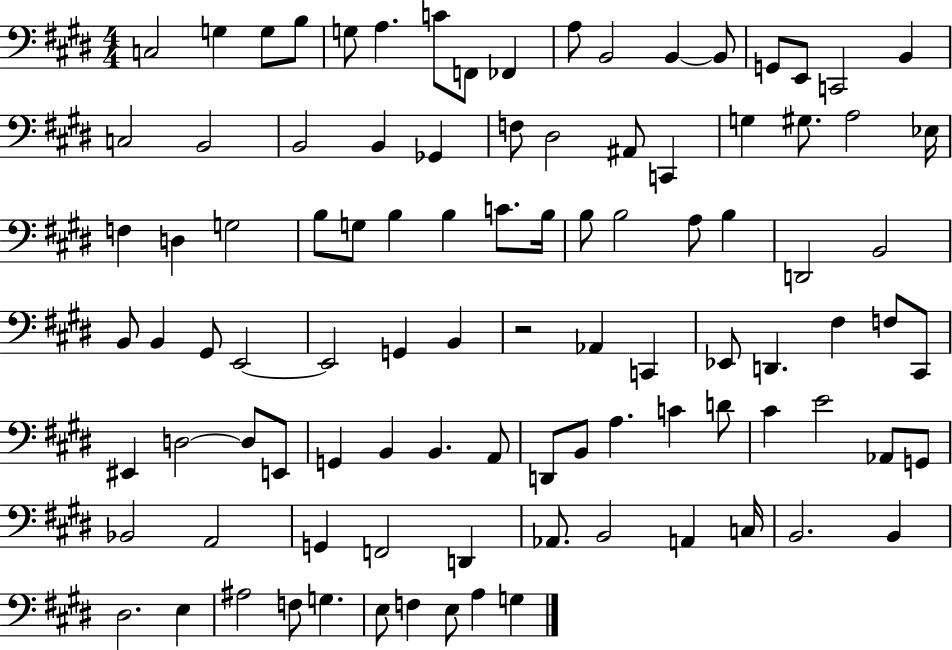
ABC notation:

X:1
T:
M:4/4
L:1/8
K:E clef=bass
=C,4 =G,2 =G, B, | =G, A,3 =C =F,, _F,,2 | A, B,,4 B,,2- B,, | =G,, E,, =C,,4 B,,2 |
=C,4 B,,4 | B,,4 B,,2 _G,,2 | =F, D,4 ^A,, =C,,2 | =G,2 ^G,3/2 A,4 _E,/2 |
=F,2 =D,2 =G,4 | B, =G, B,2 B,2 =C3/2 B,/2 | B, B,4 A, B,2 | =D,,4 B,,4 |
B,, B,,2 G,, E,,4- | E,,4 =G,,2 B,,2 | z4 _A,,2 =C,,2 | _E,, =D,,3 F,2 =F, C,, |
^E,,2 =D,4- =D, =E,, | =G,,2 B,,2 B,,3 A,, | =D,, B,, A,3 =C2 =D | C2 E4 _A,, =G,, |
_B,,4 A,,4 | =G,,2 =F,,4 =D,,2 | _A,,3/2 B,,4 =A,,2 =C,/2 | B,,6 B,,2 |
D,6 E,2 | ^A,4 =F, =G,3 | E, =F,2 E, A,2 =G,2 |]